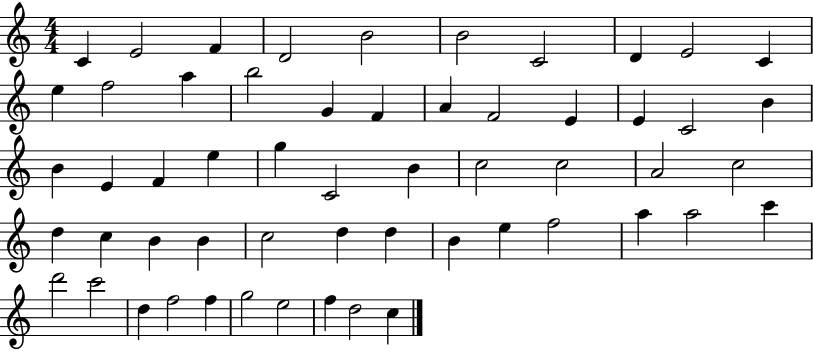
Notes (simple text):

C4/q E4/h F4/q D4/h B4/h B4/h C4/h D4/q E4/h C4/q E5/q F5/h A5/q B5/h G4/q F4/q A4/q F4/h E4/q E4/q C4/h B4/q B4/q E4/q F4/q E5/q G5/q C4/h B4/q C5/h C5/h A4/h C5/h D5/q C5/q B4/q B4/q C5/h D5/q D5/q B4/q E5/q F5/h A5/q A5/h C6/q D6/h C6/h D5/q F5/h F5/q G5/h E5/h F5/q D5/h C5/q